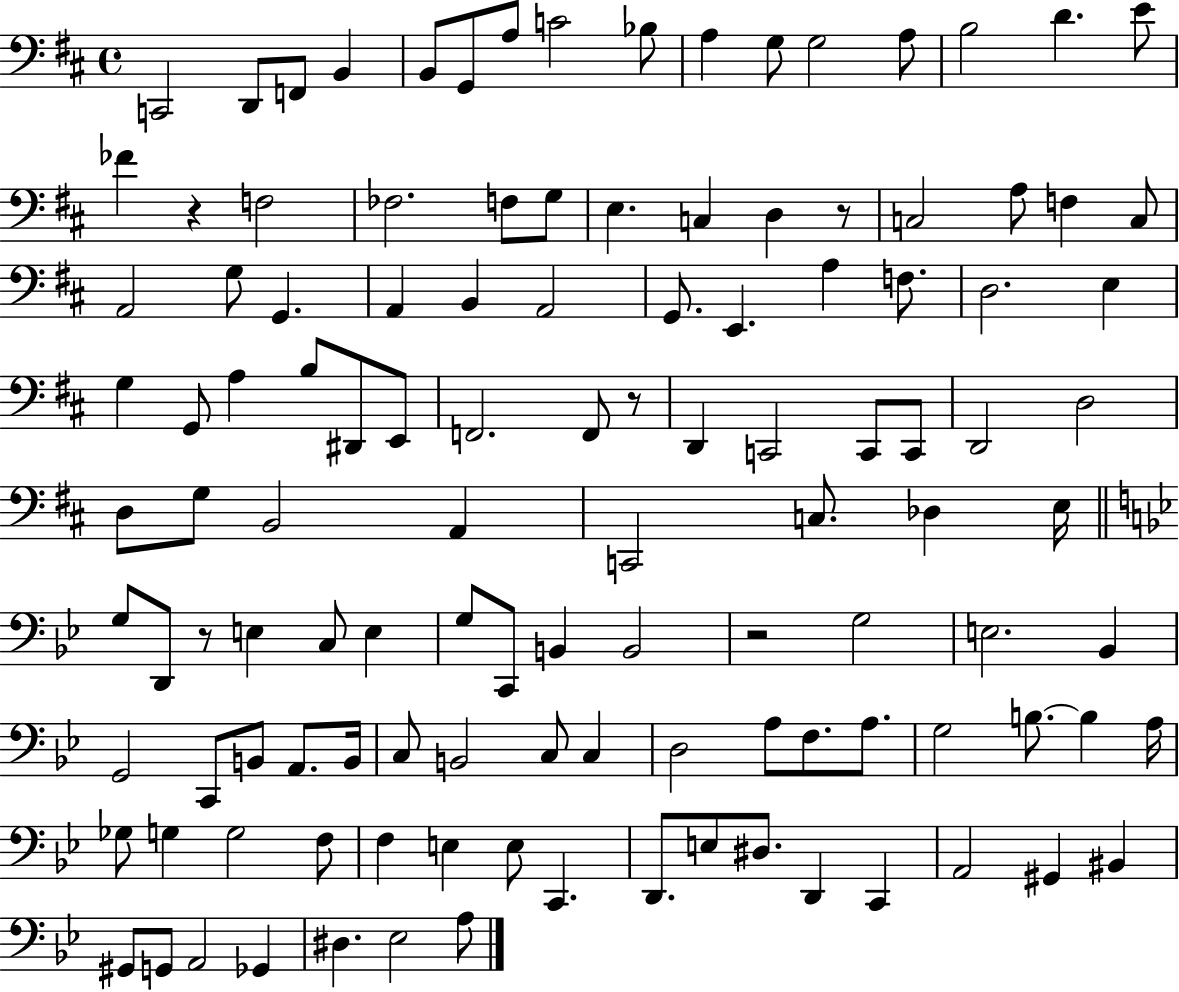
X:1
T:
M:C
L:1/8
K:D clef=bass
=C,,4 D,, =F,, B,,2 | B,, G,, A, =C4 _B, | A,2 G, G,4 A, | B,4 D3 E |
_F2 z2 =F,4 | _F,6 =F, G, | E,3 =C,2 D,2 z | =C,4 A, =F,2 =C, |
A,,4 G, G,,3 | A,,2 B,,2 A,,4 | G,,3/2 E,,3 A,2 =F,3/2 | D,6 E,2 |
G,2 G,, A,2 B, ^D,, E,, | =F,,6 =F,, z | D,,2 =C,,4 =C,, =C,, | D,,4 D,4 |
D, G, B,,4 A,,2 | =C,,4 =C,3/2 _D,2 E,/2 ||
K:Bb clef=bass
G, D,, z =E,2 C, =E,2 | G, C,, =B,,2 =B,,4 | z4 G,4 | =E,6 B,,2 |
G,,4 C,, =B,, A,,3/2 =B,,/2 | C, =B,,4 C, C,2 | D,4 A, F,3/2 A,3/2 | G,4 =B,3/2- =B,2 A,/2 |
_G, =G,2 =G,4 F, | F,2 =E,2 =E, C,,3 | D,,3/2 =E, ^D,3/2 =D,,2 C,,2 | A,,4 ^G,,2 ^B,,2 |
^G,, =G,, A,,4 _G,,2 | ^D,3 E,4 A, |]